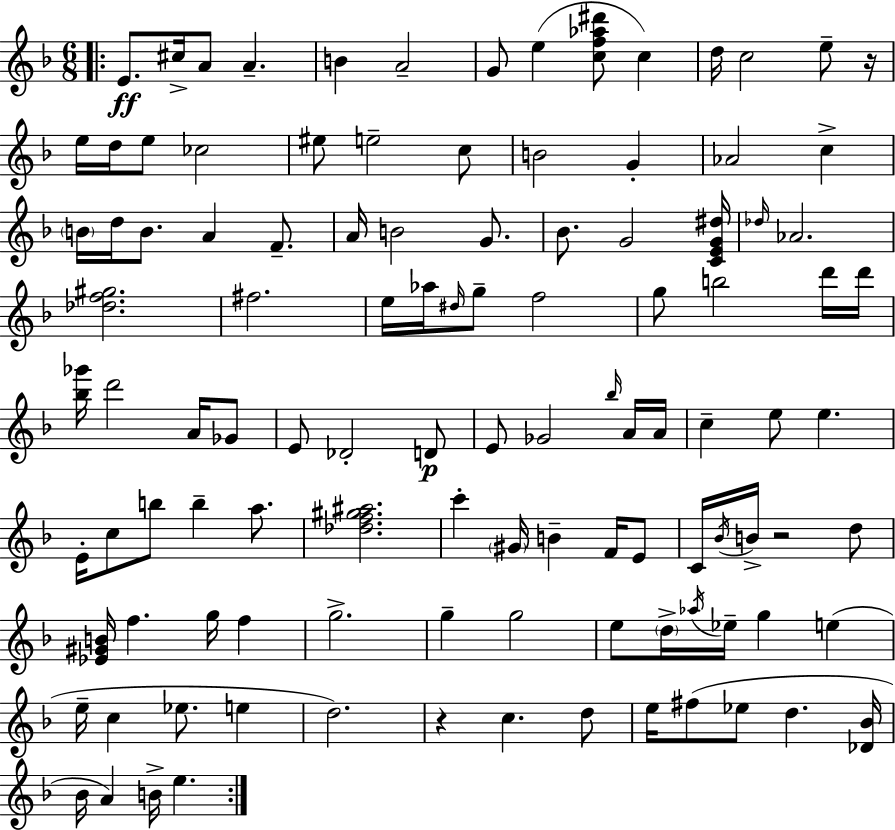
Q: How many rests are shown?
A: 3